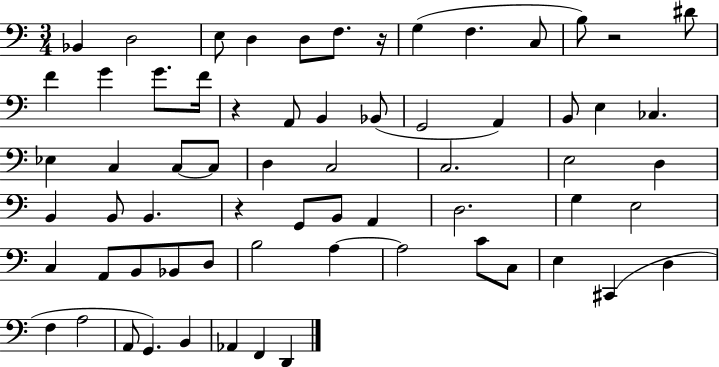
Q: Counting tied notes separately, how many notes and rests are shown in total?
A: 66